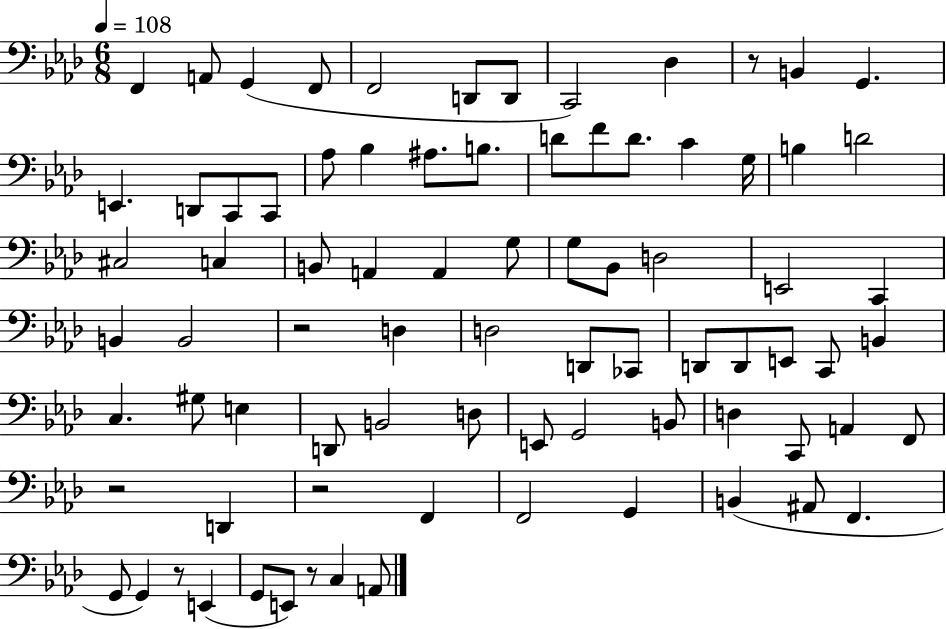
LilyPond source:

{
  \clef bass
  \numericTimeSignature
  \time 6/8
  \key aes \major
  \tempo 4 = 108
  f,4 a,8 g,4( f,8 | f,2 d,8 d,8 | c,2) des4 | r8 b,4 g,4. | \break e,4. d,8 c,8 c,8 | aes8 bes4 ais8. b8. | d'8 f'8 d'8. c'4 g16 | b4 d'2 | \break cis2 c4 | b,8 a,4 a,4 g8 | g8 bes,8 d2 | e,2 c,4 | \break b,4 b,2 | r2 d4 | d2 d,8 ces,8 | d,8 d,8 e,8 c,8 b,4 | \break c4. gis8 e4 | d,8 b,2 d8 | e,8 g,2 b,8 | d4 c,8 a,4 f,8 | \break r2 d,4 | r2 f,4 | f,2 g,4 | b,4( ais,8 f,4. | \break g,8 g,4) r8 e,4( | g,8 e,8) r8 c4 a,8 | \bar "|."
}